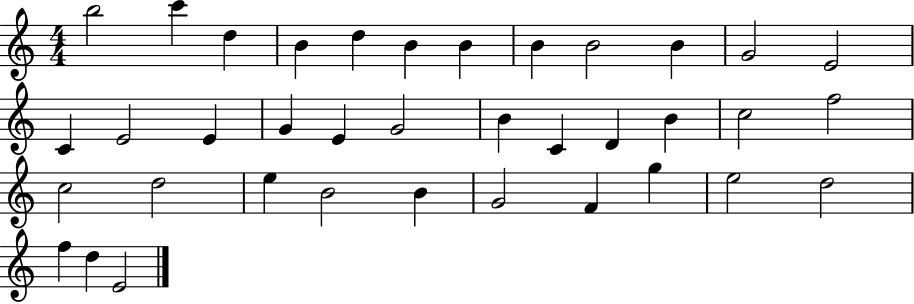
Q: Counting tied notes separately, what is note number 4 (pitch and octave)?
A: B4